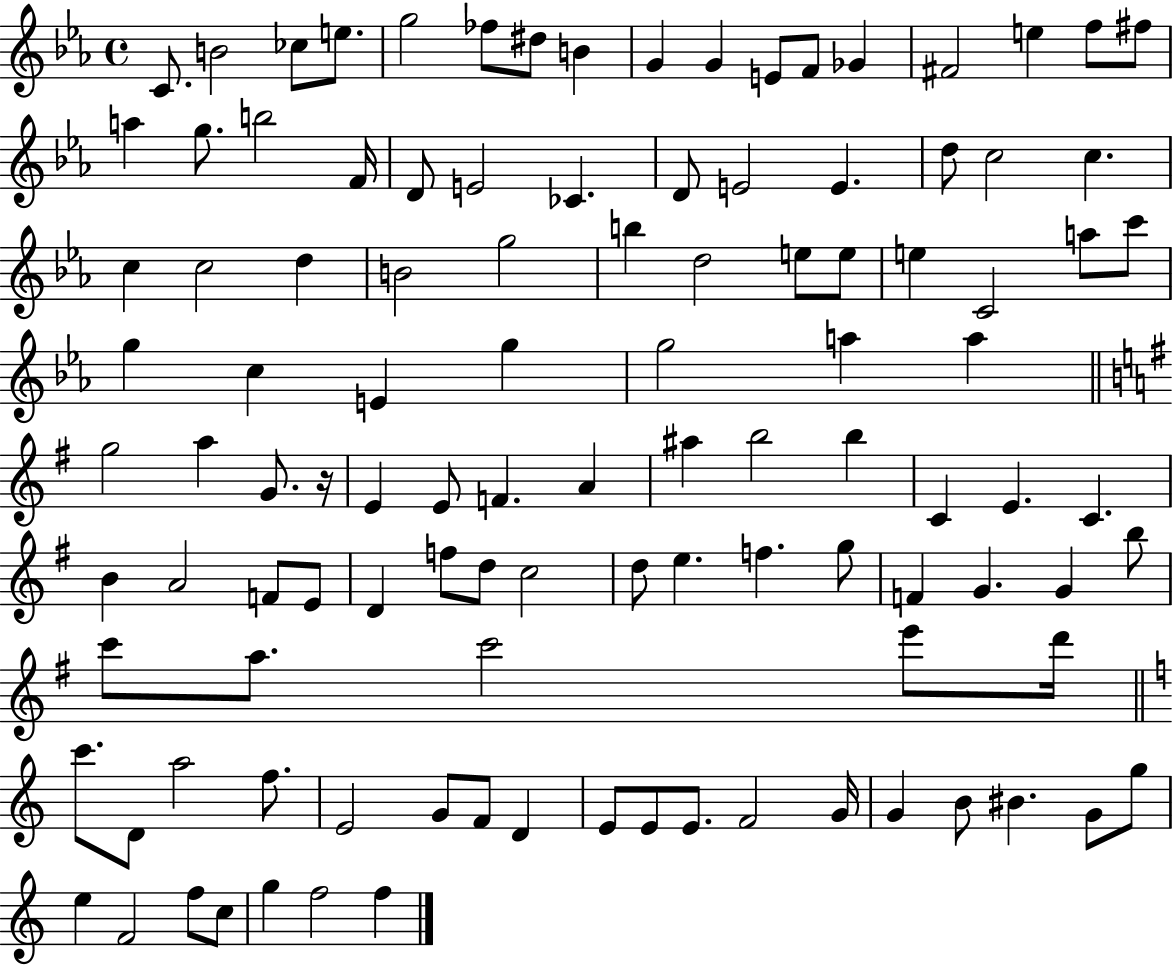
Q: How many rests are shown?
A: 1